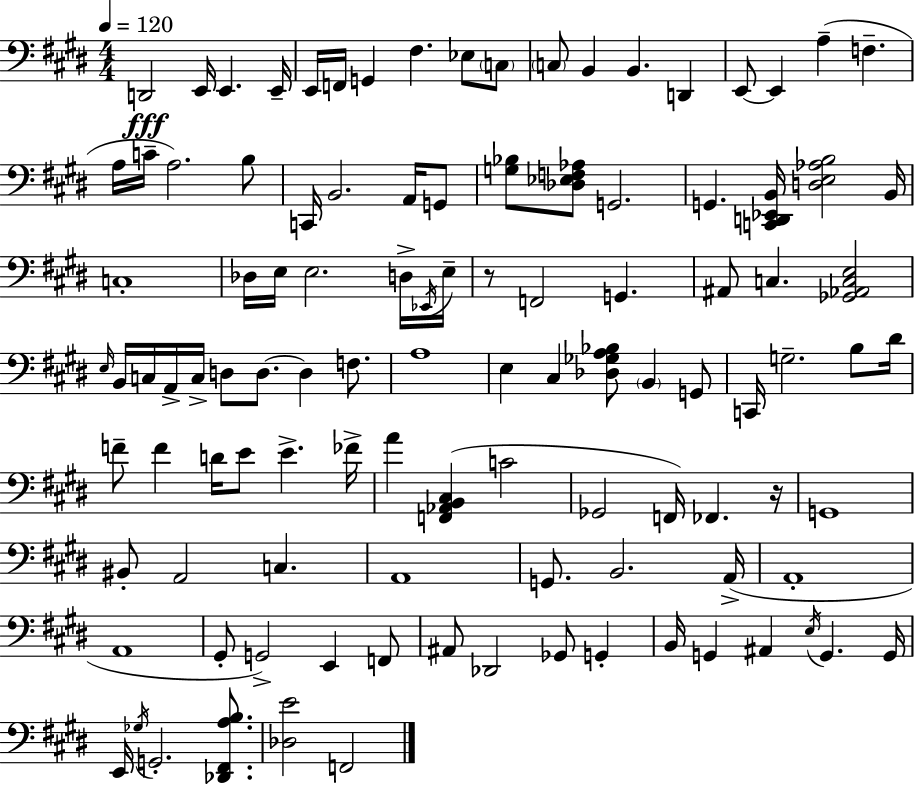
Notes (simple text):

D2/h E2/s E2/q. E2/s E2/s F2/s G2/q F#3/q. Eb3/e C3/e C3/e B2/q B2/q. D2/q E2/e E2/q A3/q F3/q. A3/s C4/s A3/h. B3/e C2/s B2/h. A2/s G2/e [G3,Bb3]/e [Db3,Eb3,F3,Ab3]/e G2/h. G2/q. [C2,D2,Eb2,B2]/s [D3,E3,Ab3,B3]/h B2/s C3/w Db3/s E3/s E3/h. D3/s {Eb2/s} E3/s R/e F2/h G2/q. A#2/e C3/q. [Gb2,Ab2,C3,E3]/h {E3/s} B2/s C3/s A2/s C3/s D3/e D3/e. D3/q F3/e. A3/w E3/q C#3/q [Db3,Gb3,A3,Bb3]/e B2/q G2/e C2/s G3/h. B3/e D#4/s F4/e F4/q D4/s E4/e E4/q. Fb4/s A4/q [F2,Ab2,B2,C#3]/q C4/h Gb2/h F2/s Fb2/q. R/s G2/w B#2/e A2/h C3/q. A2/w G2/e. B2/h. A2/s A2/w A2/w G#2/e G2/h E2/q F2/e A#2/e Db2/h Gb2/e G2/q B2/s G2/q A#2/q {E3/s} G2/q. G2/s E2/s {Gb3/s} G2/h. [Db2,F#2,A3,B3]/e. [Db3,E4]/h F2/h